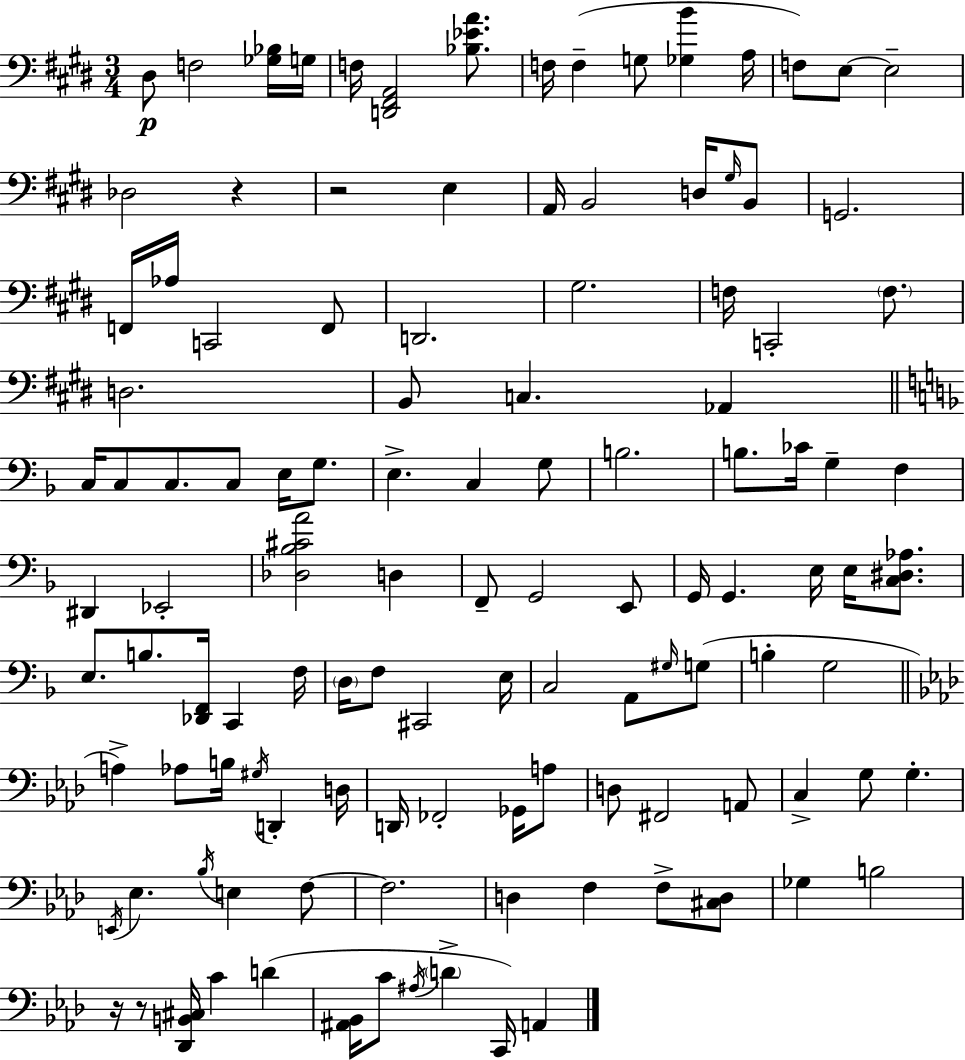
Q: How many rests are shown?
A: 4